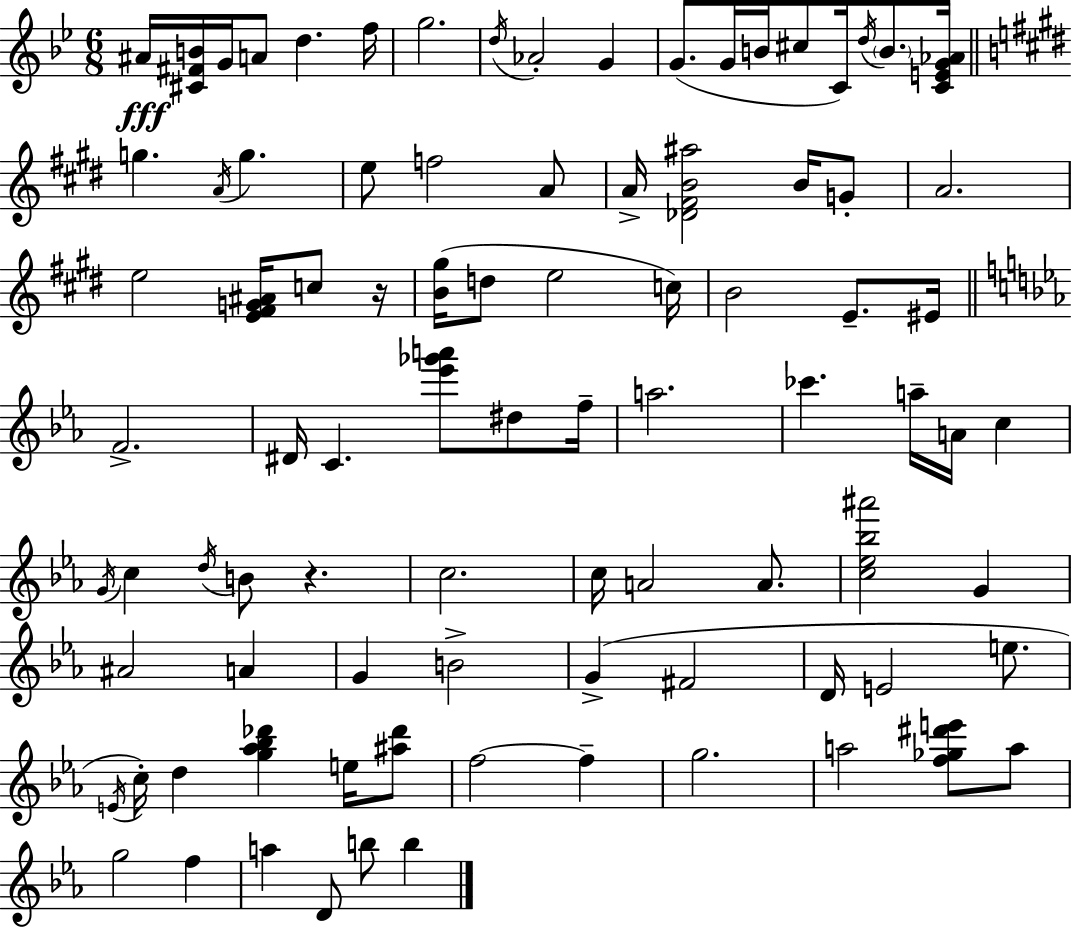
A#4/s [C#4,F#4,B4]/s G4/s A4/e D5/q. F5/s G5/h. {D5/s} Ab4/h G4/q G4/e. G4/s B4/s C#5/e C4/s {D5/s} B4/e. [C4,E4,G4,Ab4]/s G5/q. {A4/s} G5/q. E5/e F5/h A4/e A4/s [Db4,F#4,B4,A#5]/h B4/s G4/e A4/h. E5/h [E4,F#4,G4,A#4]/s C5/e R/s [B4,G#5]/s D5/e E5/h C5/s B4/h E4/e. E#4/s F4/h. D#4/s C4/q. [Eb6,Gb6,A6]/e D#5/e F5/s A5/h. Cb6/q. A5/s A4/s C5/q {G4/s} C5/q {D5/s} B4/e R/q. C5/h. C5/s A4/h A4/e. [C5,Eb5,Bb5,A#6]/h G4/q A#4/h A4/q G4/q B4/h G4/q F#4/h D4/s E4/h E5/e. {E4/s} C5/s D5/q [G5,Ab5,Bb5,Db6]/q E5/s [A#5,Db6]/e F5/h F5/q G5/h. A5/h [F5,Gb5,D#6,E6]/e A5/e G5/h F5/q A5/q D4/e B5/e B5/q